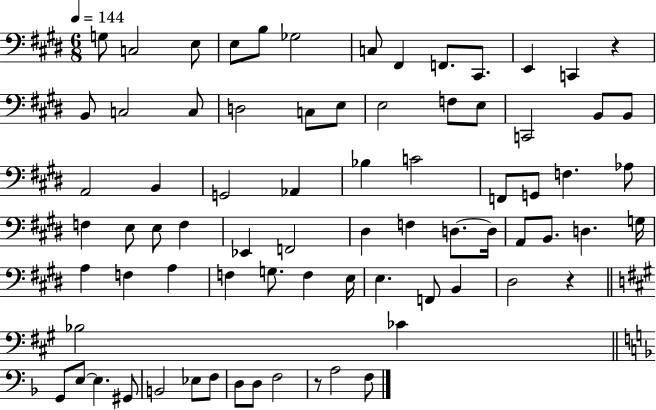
{
  \clef bass
  \numericTimeSignature
  \time 6/8
  \key e \major
  \tempo 4 = 144
  g8 c2 e8 | e8 b8 ges2 | c8 fis,4 f,8. cis,8. | e,4 c,4 r4 | \break b,8 c2 c8 | d2 c8 e8 | e2 f8 e8 | c,2 b,8 b,8 | \break a,2 b,4 | g,2 aes,4 | bes4 c'2 | f,8 g,8 f4. aes8 | \break f4 e8 e8 f4 | ees,4 f,2 | dis4 f4 d8.~ d16 | a,8 b,8. d4. g16 | \break a4 f4 a4 | f4 g8. f4 e16 | e4. f,8 b,4 | dis2 r4 | \break \bar "||" \break \key a \major bes2 ces'4 | \bar "||" \break \key f \major g,8 e8~ e4. gis,8 | b,2 ees8 f8 | d8 d8 f2 | r8 a2 f8 | \break \bar "|."
}